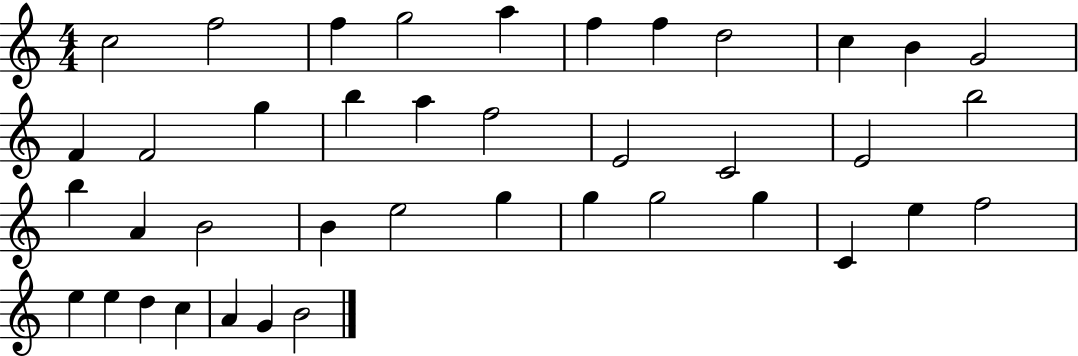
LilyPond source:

{
  \clef treble
  \numericTimeSignature
  \time 4/4
  \key c \major
  c''2 f''2 | f''4 g''2 a''4 | f''4 f''4 d''2 | c''4 b'4 g'2 | \break f'4 f'2 g''4 | b''4 a''4 f''2 | e'2 c'2 | e'2 b''2 | \break b''4 a'4 b'2 | b'4 e''2 g''4 | g''4 g''2 g''4 | c'4 e''4 f''2 | \break e''4 e''4 d''4 c''4 | a'4 g'4 b'2 | \bar "|."
}